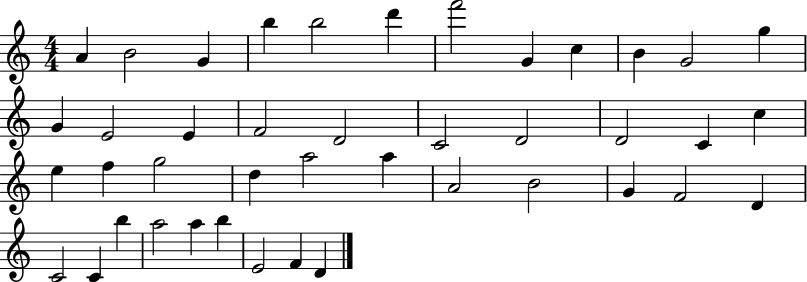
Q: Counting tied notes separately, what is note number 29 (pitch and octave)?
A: A4